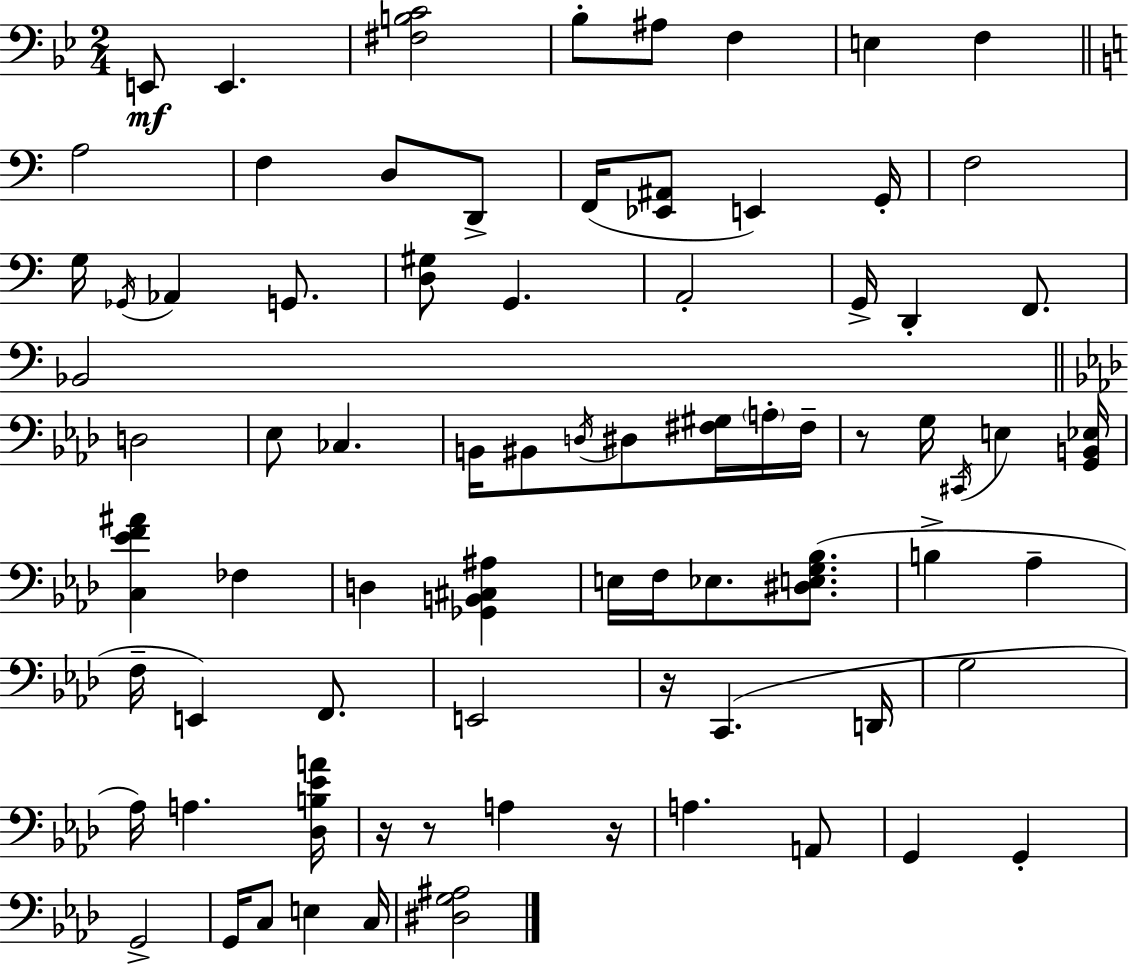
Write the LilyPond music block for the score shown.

{
  \clef bass
  \numericTimeSignature
  \time 2/4
  \key g \minor
  e,8\mf e,4. | <fis b c'>2 | bes8-. ais8 f4 | e4 f4 | \break \bar "||" \break \key c \major a2 | f4 d8 d,8-> | f,16( <ees, ais,>8 e,4) g,16-. | f2 | \break g16 \acciaccatura { ges,16 } aes,4 g,8. | <d gis>8 g,4. | a,2-. | g,16-> d,4-. f,8. | \break bes,2 | \bar "||" \break \key aes \major d2 | ees8 ces4. | b,16 bis,8 \acciaccatura { d16 } dis8 <fis gis>16 \parenthesize a16-. fis16-- | r8 g16 \acciaccatura { cis,16 } e4 <g, b, ees>16 | \break <c ees' f' ais'>4 fes4 | d4 <ges, b, cis ais>4 | e16 f16 ees8. <dis e g bes>8.( | b4-> aes4-- | \break f16-- e,4) f,8. | e,2 | r16 c,4.( d,16 | g2 | \break aes16) a4. <des b ees' a'>16 | r16 r8 a4 r16 | a4. a,8 | g,4 g,4-. | \break g,2-> | g,16 c8 e4 c16 | <dis g ais>2 | \bar "|."
}